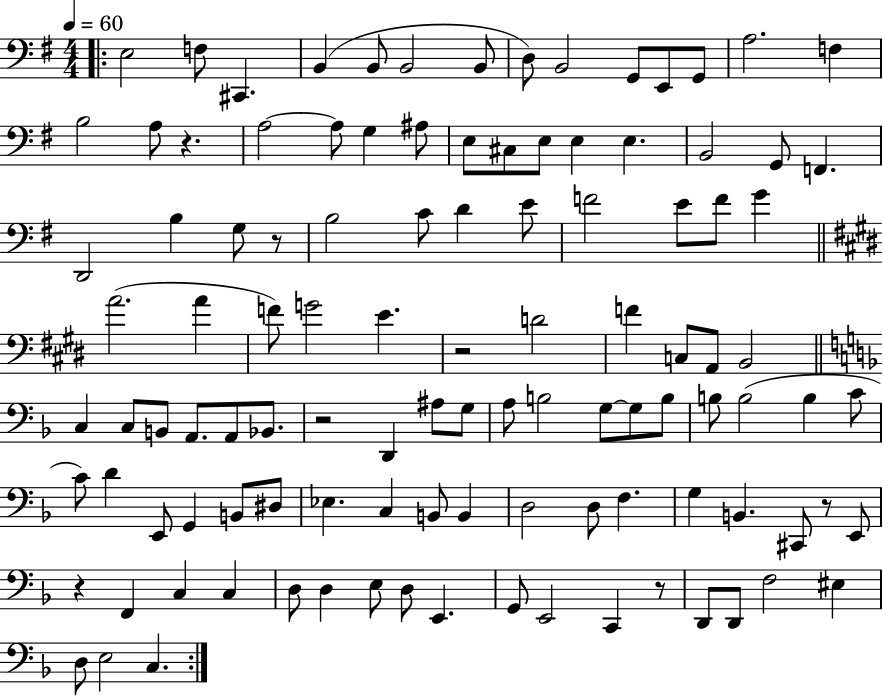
{
  \clef bass
  \numericTimeSignature
  \time 4/4
  \key g \major
  \tempo 4 = 60
  \repeat volta 2 { \bar ".|:" e2 f8 cis,4. | b,4( b,8 b,2 b,8 | d8) b,2 g,8 e,8 g,8 | a2. f4 | \break b2 a8 r4. | a2~ a8 g4 ais8 | e8 cis8 e8 e4 e4. | b,2 g,8 f,4. | \break d,2 b4 g8 r8 | b2 c'8 d'4 e'8 | f'2 e'8 f'8 g'4 | \bar "||" \break \key e \major a'2.( a'4 | f'8) g'2 e'4. | r2 d'2 | f'4 c8 a,8 b,2 | \break \bar "||" \break \key d \minor c4 c8 b,8 a,8. a,8 bes,8. | r2 d,4 ais8 g8 | a8 b2 g8~ g8 b8 | b8 b2( b4 c'8 | \break c'8) d'4 e,8 g,4 b,8 dis8 | ees4. c4 b,8 b,4 | d2 d8 f4. | g4 b,4. cis,8 r8 e,8 | \break r4 f,4 c4 c4 | d8 d4 e8 d8 e,4. | g,8 e,2 c,4 r8 | d,8 d,8 f2 eis4 | \break d8 e2 c4. | }
}